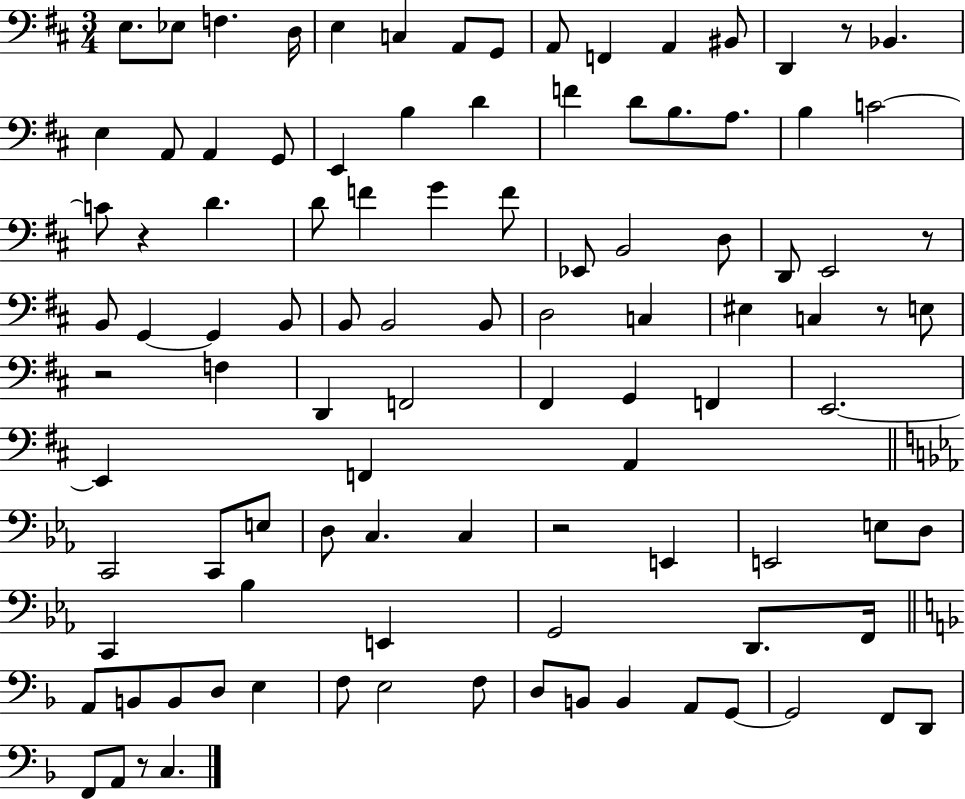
{
  \clef bass
  \numericTimeSignature
  \time 3/4
  \key d \major
  e8. ees8 f4. d16 | e4 c4 a,8 g,8 | a,8 f,4 a,4 bis,8 | d,4 r8 bes,4. | \break e4 a,8 a,4 g,8 | e,4 b4 d'4 | f'4 d'8 b8. a8. | b4 c'2~ | \break c'8 r4 d'4. | d'8 f'4 g'4 f'8 | ees,8 b,2 d8 | d,8 e,2 r8 | \break b,8 g,4~ g,4 b,8 | b,8 b,2 b,8 | d2 c4 | eis4 c4 r8 e8 | \break r2 f4 | d,4 f,2 | fis,4 g,4 f,4 | e,2.~ | \break e,4 f,4 a,4 | \bar "||" \break \key c \minor c,2 c,8 e8 | d8 c4. c4 | r2 e,4 | e,2 e8 d8 | \break c,4 bes4 e,4 | g,2 d,8. f,16 | \bar "||" \break \key d \minor a,8 b,8 b,8 d8 e4 | f8 e2 f8 | d8 b,8 b,4 a,8 g,8~ | g,2 f,8 d,8 | \break f,8 a,8 r8 c4. | \bar "|."
}